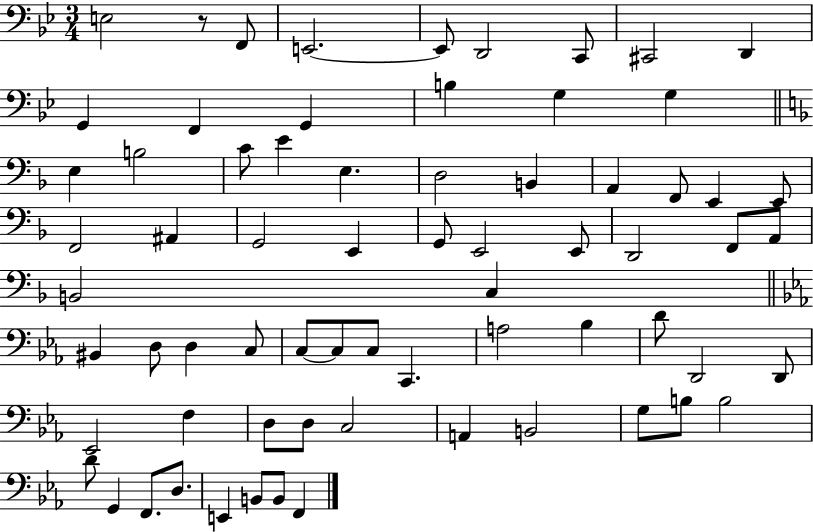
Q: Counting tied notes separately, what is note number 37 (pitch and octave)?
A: C3